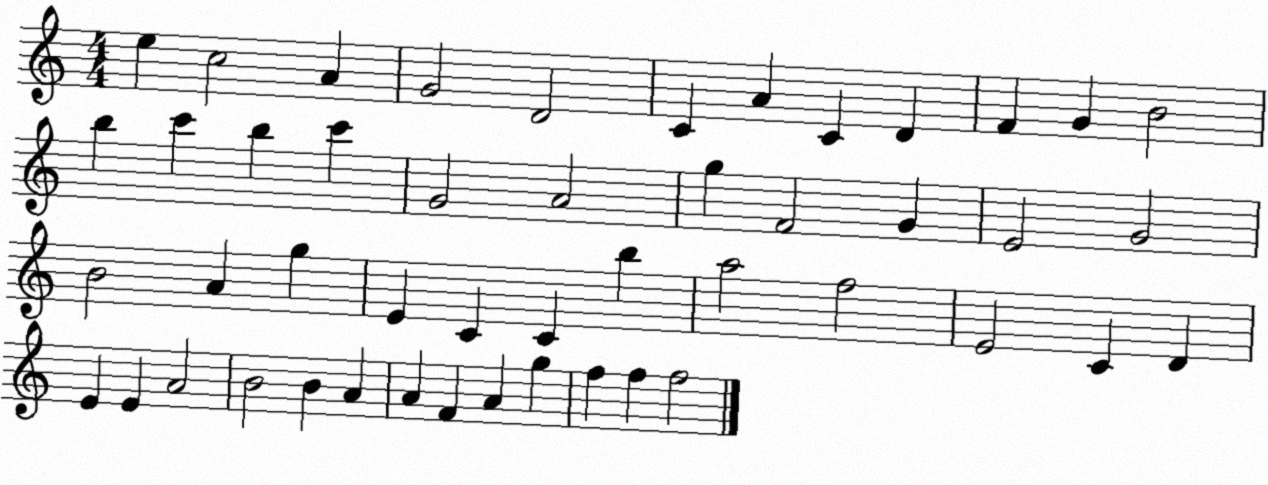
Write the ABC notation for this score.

X:1
T:
M:4/4
L:1/8
K:C
e2 c4 A2 | G4 D4 | C2 A2 C2 D2 | F2 G2 B4 |
b2 c'2 b2 c'2 | G4 A4 | g2 F4 G2 | E4 G4 |
B4 A2 g2 | E2 C2 C2 b2 | a4 f4 | E4 C2 D2 |
E2 E2 A4 | B4 B2 A2 | A2 F2 A2 g2 | f2 f2 f4 |]